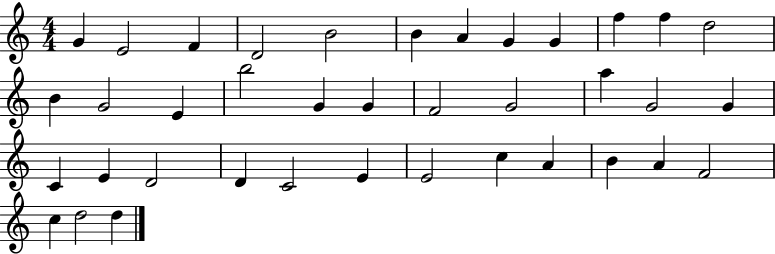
G4/q E4/h F4/q D4/h B4/h B4/q A4/q G4/q G4/q F5/q F5/q D5/h B4/q G4/h E4/q B5/h G4/q G4/q F4/h G4/h A5/q G4/h G4/q C4/q E4/q D4/h D4/q C4/h E4/q E4/h C5/q A4/q B4/q A4/q F4/h C5/q D5/h D5/q